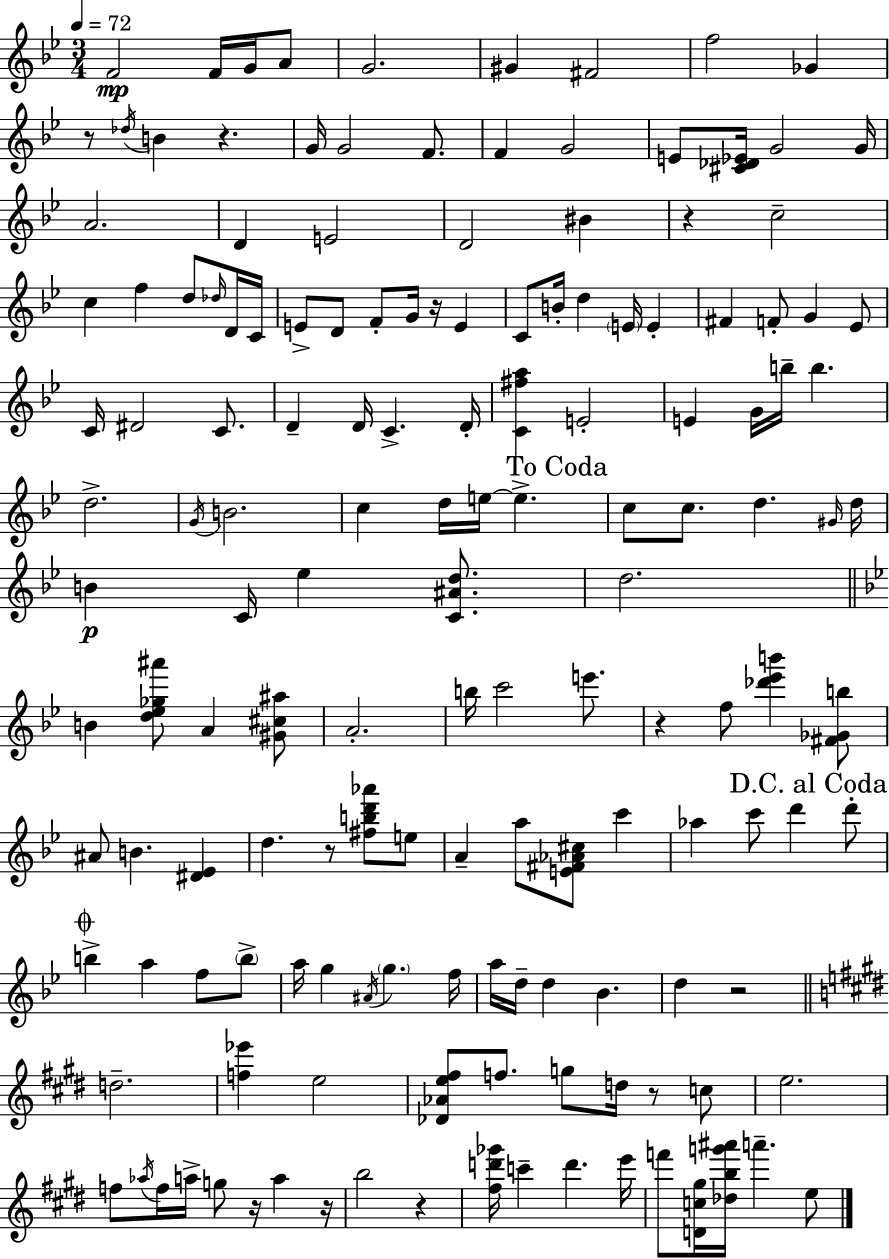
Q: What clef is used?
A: treble